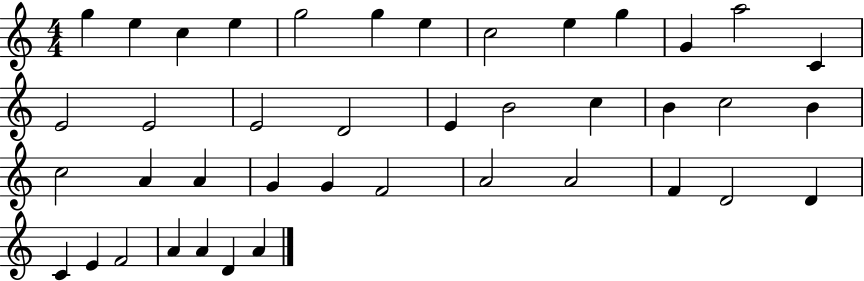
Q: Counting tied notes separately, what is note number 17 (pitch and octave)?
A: D4